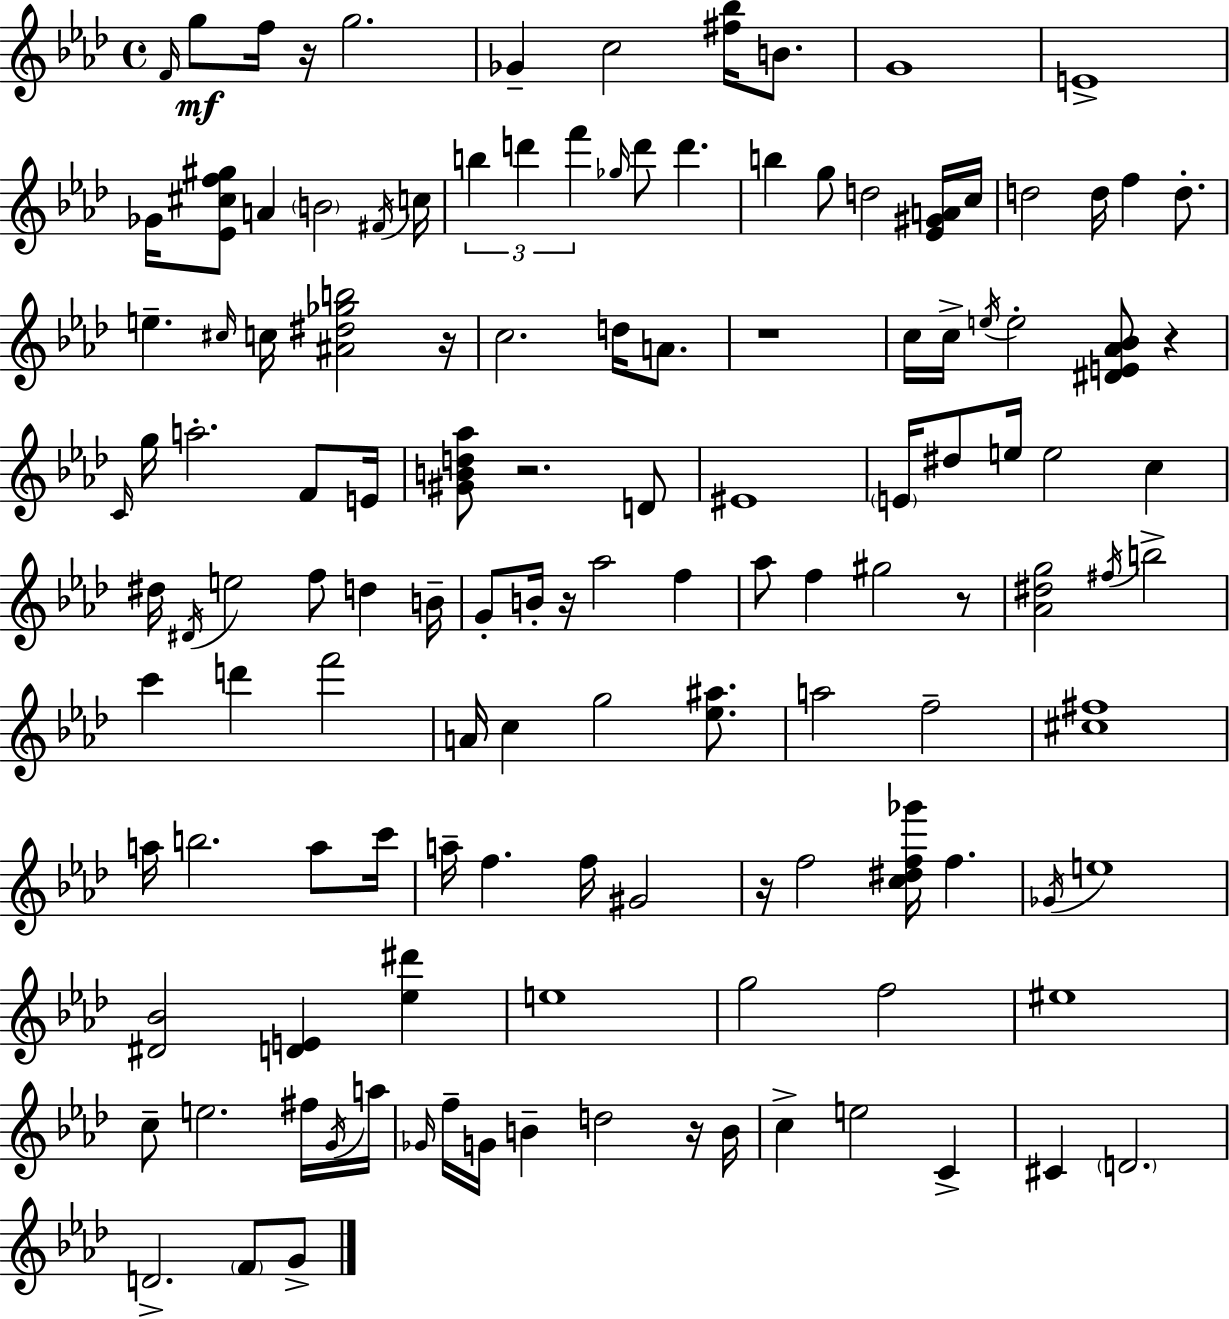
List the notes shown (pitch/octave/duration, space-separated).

{F4/s} G5/e F5/s R/s G5/h. Gb4/q C5/h [F#5,Bb5]/s B4/e. G4/w E4/w Gb4/s [Eb4,C#5,F5,G#5]/e A4/q B4/h {F#4/s} C5/s 3(B5/q D6/q F6/q) {Gb5/s} D6/e D6/q. B5/q G5/e D5/h [Eb4,G#4,A4]/s C5/s D5/h D5/s F5/q D5/e. E5/q. {C#5/s} C5/s [A#4,D#5,Gb5,B5]/h R/s C5/h. D5/s A4/e. R/w C5/s C5/s {E5/s} E5/h [D#4,E4,Ab4,Bb4]/e R/q {C4/s} G5/s A5/h. F4/e E4/s [G#4,B4,D5,Ab5]/e R/h. D4/e E#4/w E4/s D#5/e E5/s E5/h C5/q D#5/s {D#4/s} E5/h F5/e D5/q B4/s G4/e B4/s R/s Ab5/h F5/q Ab5/e F5/q G#5/h R/e [Ab4,D#5,G5]/h {F#5/s} B5/h C6/q D6/q F6/h A4/s C5/q G5/h [Eb5,A#5]/e. A5/h F5/h [C#5,F#5]/w A5/s B5/h. A5/e C6/s A5/s F5/q. F5/s G#4/h R/s F5/h [C5,D#5,F5,Gb6]/s F5/q. {Gb4/s} E5/w [D#4,Bb4]/h [D4,E4]/q [Eb5,D#6]/q E5/w G5/h F5/h E#5/w C5/e E5/h. F#5/s {G4/s} A5/s {Gb4/s} F5/s G4/s B4/q D5/h R/s B4/s C5/q E5/h C4/q C#4/q D4/h. D4/h. F4/e G4/e